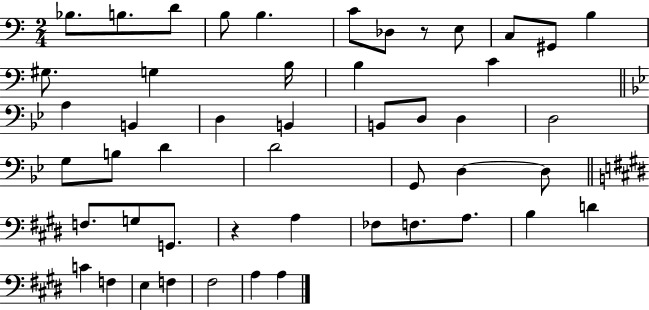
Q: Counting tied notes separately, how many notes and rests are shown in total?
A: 49